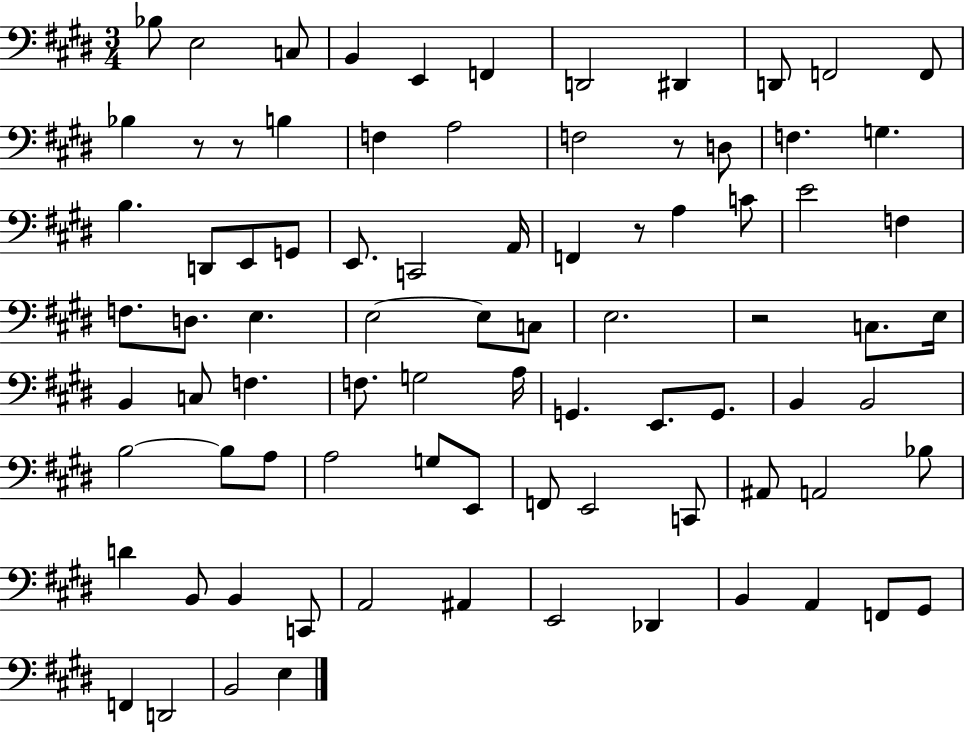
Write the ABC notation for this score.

X:1
T:
M:3/4
L:1/8
K:E clef=bass
_B, E,4 =C, | B,,2 E,,2 =F,,2 | =D,,4 ^D,,2 | =D,, =F,,4 =F,, |
_B,2 z z =B,2 | =F,2 A,4 | =F,4 z =D, | =F,3 =G,3 |
B,3 =D,, E,, =G,, | E,,3/2 =C,,4 A,,/2 | =F,,2 z A,2 =C | E4 =F,2 |
=F,3/2 =D,3/2 E,3 | E,4- E, =C, | E,6 | z4 =C,3/2 E,/2 |
B,,2 =C, =F,3 | =F,3/2 =G,4 A,/2 | =G,,3 E,,3/2 =G,,3/2 | B,,2 B,,4 |
B,4- B, A, | A,4 =G, E,, | =F,, E,,4 =C,, | ^A,, =A,,4 _B, |
=D2 B,, B,,2 =C,, | A,,4 ^A,,2 | E,,4 _D,,2 | B,,2 A,,2 =F,, G,, |
=F,,2 =D,,4 | B,,4 E,2 |]